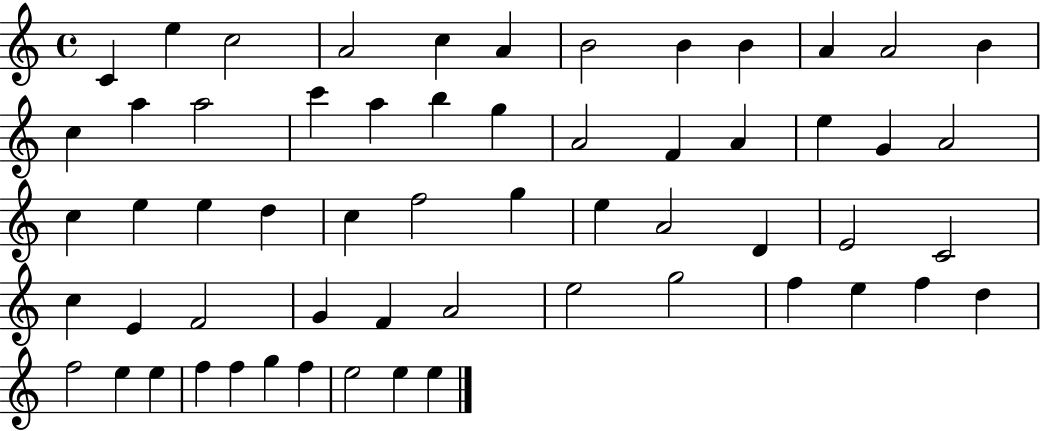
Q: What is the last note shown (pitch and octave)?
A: E5